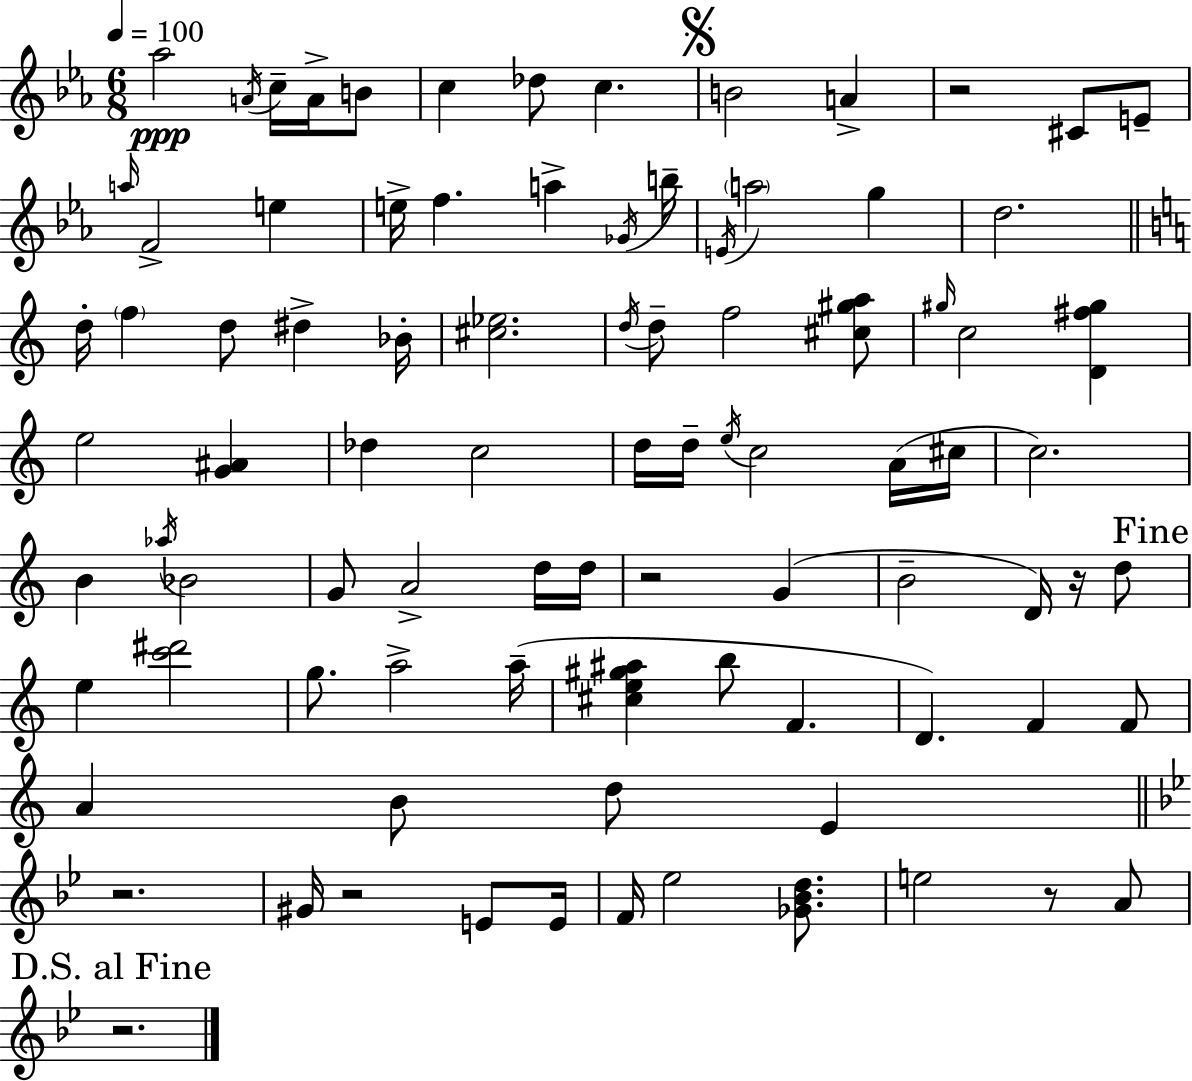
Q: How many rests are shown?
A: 7